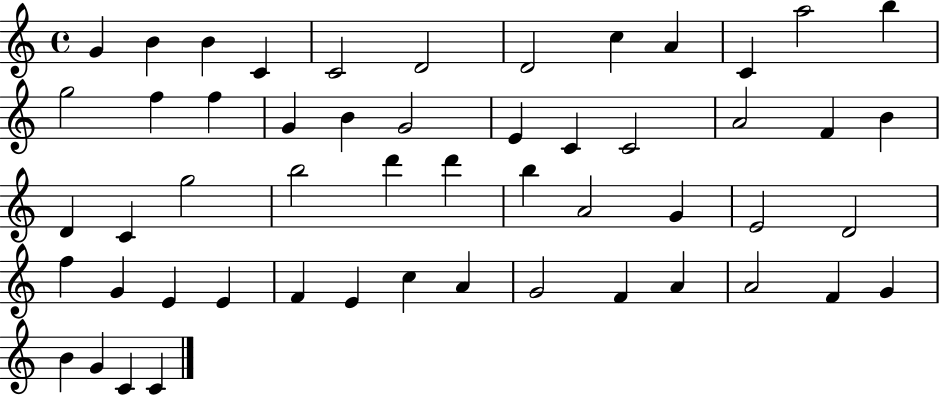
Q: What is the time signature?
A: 4/4